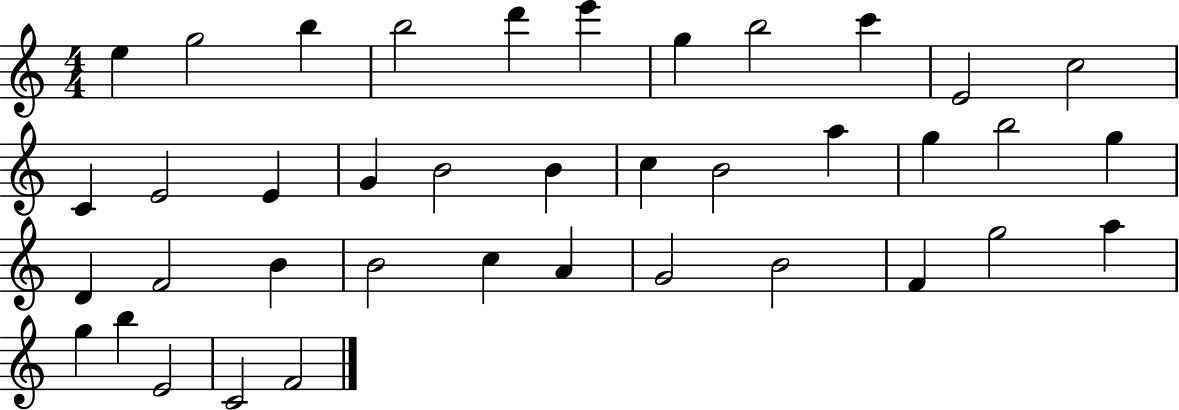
{
  \clef treble
  \numericTimeSignature
  \time 4/4
  \key c \major
  e''4 g''2 b''4 | b''2 d'''4 e'''4 | g''4 b''2 c'''4 | e'2 c''2 | \break c'4 e'2 e'4 | g'4 b'2 b'4 | c''4 b'2 a''4 | g''4 b''2 g''4 | \break d'4 f'2 b'4 | b'2 c''4 a'4 | g'2 b'2 | f'4 g''2 a''4 | \break g''4 b''4 e'2 | c'2 f'2 | \bar "|."
}